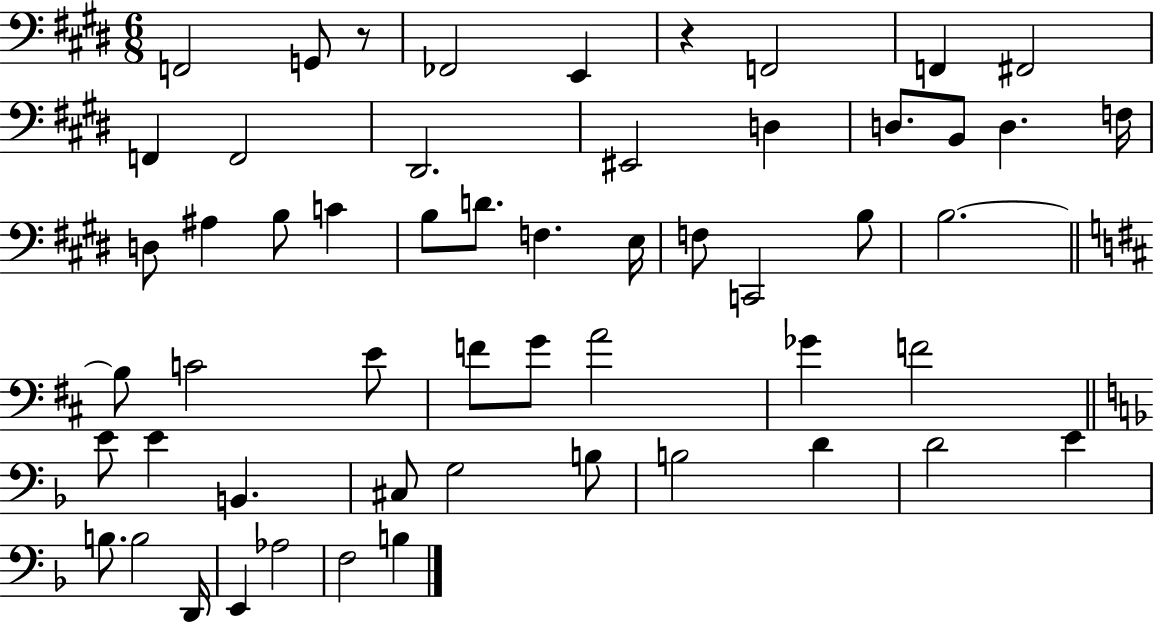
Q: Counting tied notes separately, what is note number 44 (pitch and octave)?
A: D4